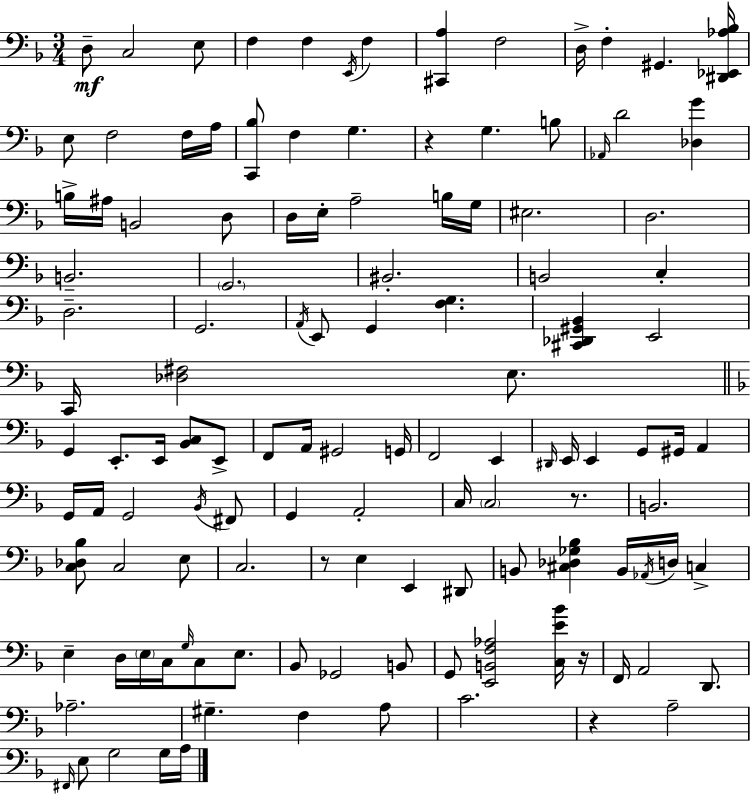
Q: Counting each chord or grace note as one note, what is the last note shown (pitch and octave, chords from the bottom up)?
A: A3